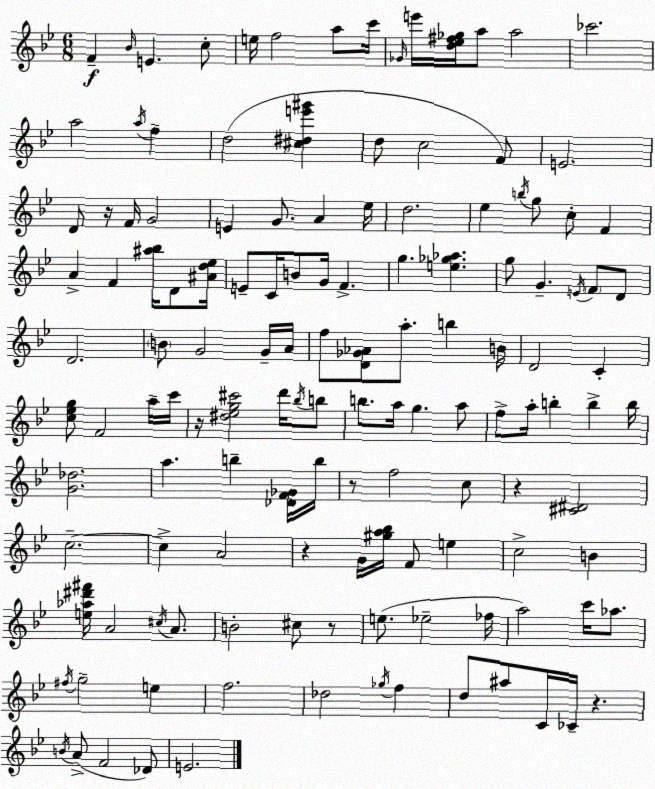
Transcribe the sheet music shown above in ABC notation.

X:1
T:
M:6/8
L:1/8
K:Bb
!f!!tenuto!F2 {B/2} =E3 .c | =e/2 f4 a c'/2 | {_G/2} =e'/2 [d_e^f_g]/2 a a4 | _c'6 |
a4 {/a/2} !tenuto!f2 | (d4 [^c^d=e'^g']2 | d c4 F) | =E6 |
D z/2 F/2 G4 | =E2 G3/2 A2 _e/2 | d6 | e2 {/=b/2} g .c F2 |
!accent!A2 F2 [^ab]/2 D [^Ade]/2 | !tenuto!=E C/2 =B G/2 !accent!F3 | g3 [=e_g_a]3 | g !tenuto!G3 {/=E/2} F D |
D6 | =B G4 !tenuto!G/2 A/2 | f [D_G_A] .=a3/2 =b2 =B/2 | D4 .C2 |
[ceg] F4 !tenuto!a/2 c'/2 | z/2 [^deg^c']4 =d'/2 {/b/2} =b | =b3/2 a/2 g3 a | !accent!f .a/2 .=b2 !accent!=b2 =b/2 |
[G_d]6 | a3 !tenuto!=b2 [_DF_G]/2 =b/2 | z f4 c | z2 [^C^D]4 |
!tenuto!c6- | !accent!c2 A4 | z2 G/2 [^gab]/2 F =e2 | !accent!c4 =B2 |
[=e_a^d'^f']/2 =A4 {/^c/2} =A3/2 | .=B4 ^c z | (=e3/2 !tenuto!_e4 _f/2 | a4) c'/2 _a3/2 |
{/^f/2} !tenuto!g4 =e2 | f6 | _d4 {/_g/2} f2 | d ^a C/2 !tenuto!_C/2 z3 |
{/=B/2} (!accent!A F4 _D) | =E6 |]